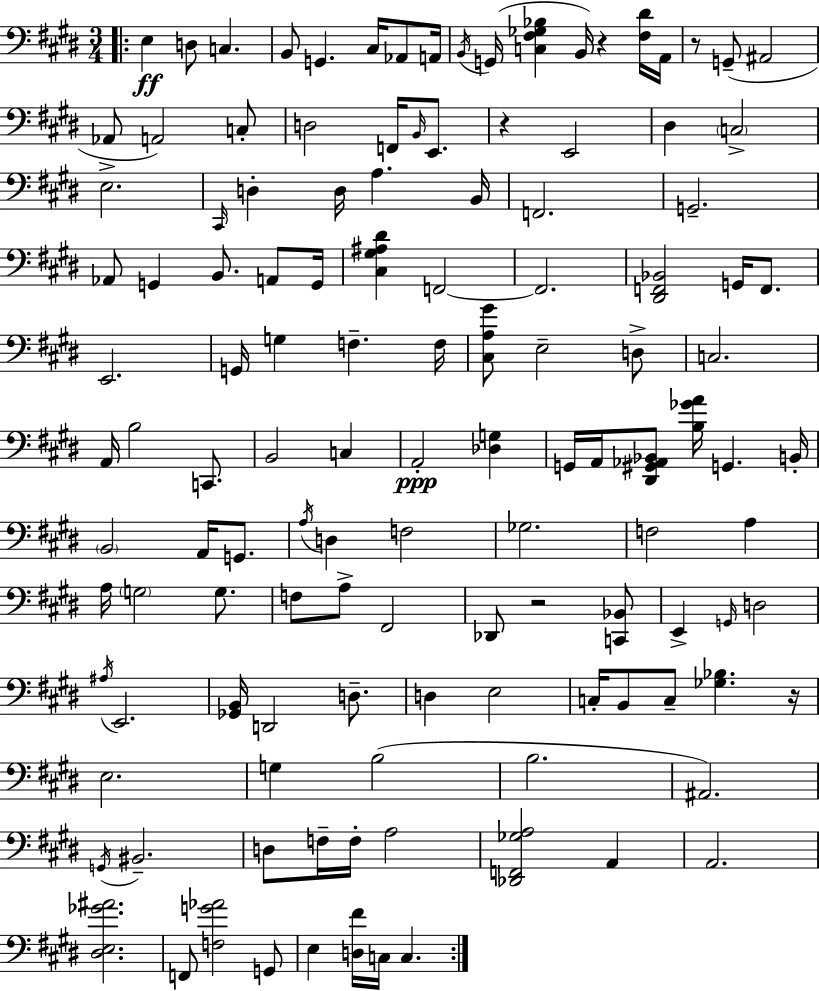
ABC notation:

X:1
T:
M:3/4
L:1/8
K:E clef=bass
|: !ff!E,2 =D, =C,3 | B,, =G,,3 C,/2 _A,, =A,,/2 | {/B,,/2} (=G,,/2 [=C,F,_G,_B,]2 =B,,/2) z2 [F,D]/2 A,,/2 | z (!tenuto!=G,, ^A,,4 |
_A,, =A,,4) .=C, | =D,4 =F,,/2 {B,,/2} E,,3/2 | z2 E,,4 | D,2 !accent!=C,4 |
!accent!E,6 | {C,,/2} .=D,2 =D,/2 A,3 B,,/2 | =F,,6 | !tenuto!=G,,6 |
_A,, =G,,2 B,,3/2 =A,, =G,,/2 | [C,G,^A,D]2 =F,,4- | =F,,6 | [D,,=F,,_B,,]4 =G,,/2 =F,,3/2 |
E,,6 | =G,,/2 =G,2 !tenuto!=F,3 =F,/2 | [C,A,G] !tenuto!E,4 !accent!=D, | =C,6 |
A,,/2 B,4 =C,,3/2 | B,,4 =C,2 | !ppp!.A,,4 [_D,=G,]2 | =G,,/2 A,,/2 [D,,^G,,_A,,_B,,] [=B,_G=A]/2 =G,,3 .=B,,/2 |
B,,4 A,,/2 =G,,3/2 | {/A,/2} =D,2 =F,4 | _G,6 | =F,4 A,2 |
A,/2 =G,4 =G,3/2 | =F, !accent!A, ^F,,4 | _D,, z4 [=C,,_B,,] | !accent!E,,2 {=G,,/2} =D,4 |
{/^A,/2} E,,6 | [_G,,B,,]/2 =D,,4 !tenuto!=D,3/2 | =D,2 E,4 | .=C,/2 B,, !tenuto!=C, [_G,_B,]3 z/2 |
E,6 | =G,2 (B,4 | B,6 | ^A,,6) |
{/=G,,/2} !tenuto!^B,,6 | =D, !tenuto!=F,/2 .=F,/2 A,4 | [_D,,=F,,_G,A,]4 A,,2 | A,,6 |
[D,E,_G^A]6 | =F,, [=F,=G_A]4 =G,, | E,2 [=D,F]/2 =C,/2 =C,3 :|